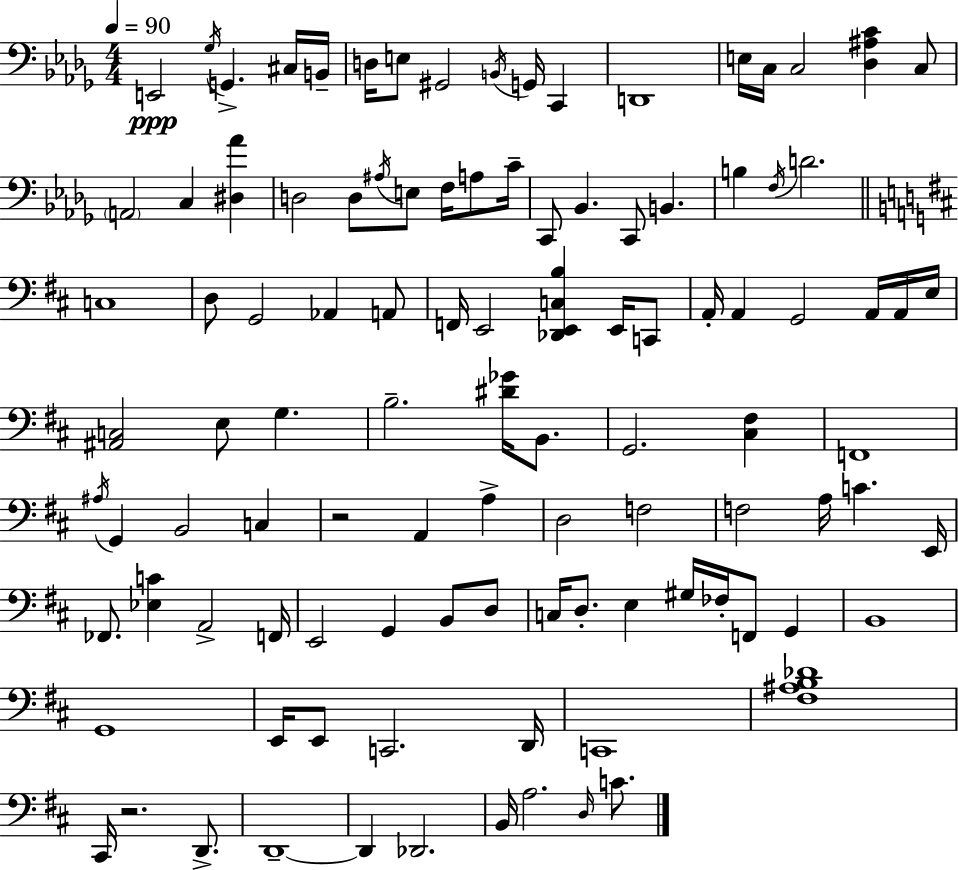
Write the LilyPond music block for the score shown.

{
  \clef bass
  \numericTimeSignature
  \time 4/4
  \key bes \minor
  \tempo 4 = 90
  e,2\ppp \acciaccatura { ges16 } g,4.-> cis16 b,16-- | d16 e8 gis,2 \acciaccatura { b,16 } g,16 c,4 | d,1 | e16 c16 c2 <des ais c'>4 c8 | \break \parenthesize a,2 c4 <dis aes'>4 | d2 d8 \acciaccatura { ais16 } e8 f16 a8 c'16-- | c,8 bes,4. c,8 b,4. | b4 \acciaccatura { f16 } d'2. | \break \bar "||" \break \key d \major c1 | d8 g,2 aes,4 a,8 | f,16 e,2 <des, e, c b>4 e,16 c,8 | a,16-. a,4 g,2 a,16 a,16 e16 | \break <ais, c>2 e8 g4. | b2.-- <dis' ges'>16 b,8. | g,2. <cis fis>4 | f,1 | \break \acciaccatura { ais16 } g,4 b,2 c4 | r2 a,4 a4-> | d2 f2 | f2 a16 c'4. e,16 | \break fes,8. <ees c'>4 a,2-> f,16 | e,2 g,4 b,8 d8 | c16 d8.-. e4 gis16 fes16-. f,8 g,4 | b,1 | \break g,1 | e,16 e,8 c,2. d,16 | c,1 | <fis ais b des'>1 | \break cis,16 r2. d,8.-> | d,1--~ | d,4 des,2. | b,16 a2. \grace { d16 } c'8. | \break \bar "|."
}